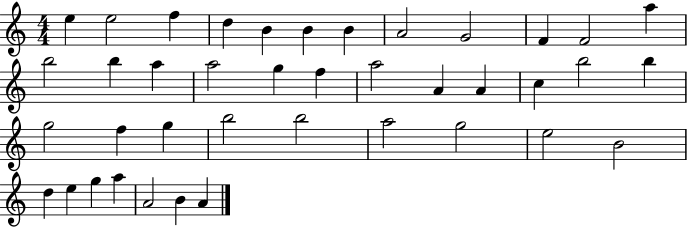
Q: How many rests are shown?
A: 0